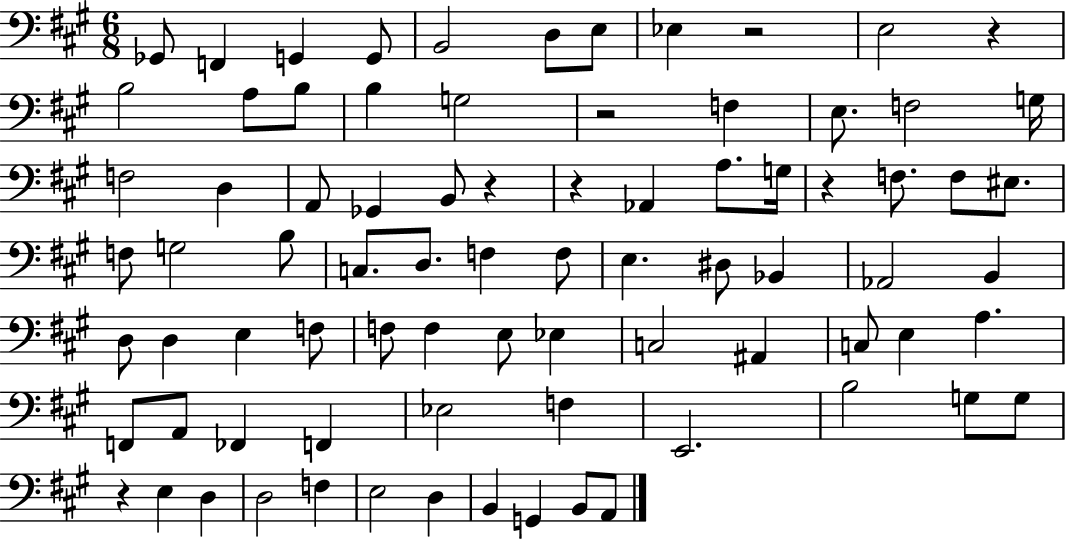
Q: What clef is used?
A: bass